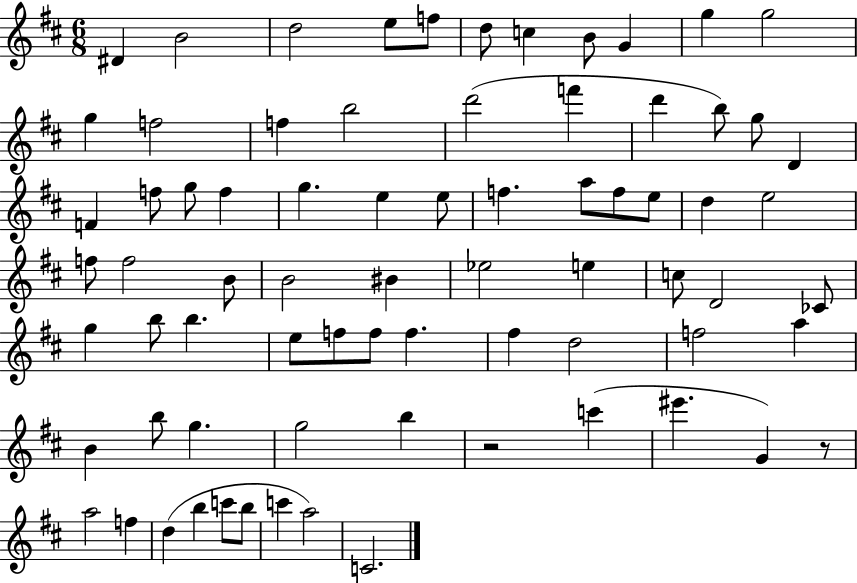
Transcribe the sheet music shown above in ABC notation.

X:1
T:
M:6/8
L:1/8
K:D
^D2 B4 | d4 e =f | d =c2 B G2 | g2 g4 |
g2 =f4 | =f2 b4 | (d'4 =f'2 | d'2 b) g D2 |
=F2 =f g =f2 | g3 e2 e | =f3 a =f e | d2 e4 |
=f =f4 B | B4 ^B2 | _e4 =e2 | =c D4 _C |
g2 b b3 | e =f =f =f3 | f2 d4 | =f4 a2 |
B2 b g3 | g4 b2 | z4 (=c'2 | ^e'3 G2) z |
a4 =f2 | (d2 b2 =c' b | =c'2 a4) | =C6 |]